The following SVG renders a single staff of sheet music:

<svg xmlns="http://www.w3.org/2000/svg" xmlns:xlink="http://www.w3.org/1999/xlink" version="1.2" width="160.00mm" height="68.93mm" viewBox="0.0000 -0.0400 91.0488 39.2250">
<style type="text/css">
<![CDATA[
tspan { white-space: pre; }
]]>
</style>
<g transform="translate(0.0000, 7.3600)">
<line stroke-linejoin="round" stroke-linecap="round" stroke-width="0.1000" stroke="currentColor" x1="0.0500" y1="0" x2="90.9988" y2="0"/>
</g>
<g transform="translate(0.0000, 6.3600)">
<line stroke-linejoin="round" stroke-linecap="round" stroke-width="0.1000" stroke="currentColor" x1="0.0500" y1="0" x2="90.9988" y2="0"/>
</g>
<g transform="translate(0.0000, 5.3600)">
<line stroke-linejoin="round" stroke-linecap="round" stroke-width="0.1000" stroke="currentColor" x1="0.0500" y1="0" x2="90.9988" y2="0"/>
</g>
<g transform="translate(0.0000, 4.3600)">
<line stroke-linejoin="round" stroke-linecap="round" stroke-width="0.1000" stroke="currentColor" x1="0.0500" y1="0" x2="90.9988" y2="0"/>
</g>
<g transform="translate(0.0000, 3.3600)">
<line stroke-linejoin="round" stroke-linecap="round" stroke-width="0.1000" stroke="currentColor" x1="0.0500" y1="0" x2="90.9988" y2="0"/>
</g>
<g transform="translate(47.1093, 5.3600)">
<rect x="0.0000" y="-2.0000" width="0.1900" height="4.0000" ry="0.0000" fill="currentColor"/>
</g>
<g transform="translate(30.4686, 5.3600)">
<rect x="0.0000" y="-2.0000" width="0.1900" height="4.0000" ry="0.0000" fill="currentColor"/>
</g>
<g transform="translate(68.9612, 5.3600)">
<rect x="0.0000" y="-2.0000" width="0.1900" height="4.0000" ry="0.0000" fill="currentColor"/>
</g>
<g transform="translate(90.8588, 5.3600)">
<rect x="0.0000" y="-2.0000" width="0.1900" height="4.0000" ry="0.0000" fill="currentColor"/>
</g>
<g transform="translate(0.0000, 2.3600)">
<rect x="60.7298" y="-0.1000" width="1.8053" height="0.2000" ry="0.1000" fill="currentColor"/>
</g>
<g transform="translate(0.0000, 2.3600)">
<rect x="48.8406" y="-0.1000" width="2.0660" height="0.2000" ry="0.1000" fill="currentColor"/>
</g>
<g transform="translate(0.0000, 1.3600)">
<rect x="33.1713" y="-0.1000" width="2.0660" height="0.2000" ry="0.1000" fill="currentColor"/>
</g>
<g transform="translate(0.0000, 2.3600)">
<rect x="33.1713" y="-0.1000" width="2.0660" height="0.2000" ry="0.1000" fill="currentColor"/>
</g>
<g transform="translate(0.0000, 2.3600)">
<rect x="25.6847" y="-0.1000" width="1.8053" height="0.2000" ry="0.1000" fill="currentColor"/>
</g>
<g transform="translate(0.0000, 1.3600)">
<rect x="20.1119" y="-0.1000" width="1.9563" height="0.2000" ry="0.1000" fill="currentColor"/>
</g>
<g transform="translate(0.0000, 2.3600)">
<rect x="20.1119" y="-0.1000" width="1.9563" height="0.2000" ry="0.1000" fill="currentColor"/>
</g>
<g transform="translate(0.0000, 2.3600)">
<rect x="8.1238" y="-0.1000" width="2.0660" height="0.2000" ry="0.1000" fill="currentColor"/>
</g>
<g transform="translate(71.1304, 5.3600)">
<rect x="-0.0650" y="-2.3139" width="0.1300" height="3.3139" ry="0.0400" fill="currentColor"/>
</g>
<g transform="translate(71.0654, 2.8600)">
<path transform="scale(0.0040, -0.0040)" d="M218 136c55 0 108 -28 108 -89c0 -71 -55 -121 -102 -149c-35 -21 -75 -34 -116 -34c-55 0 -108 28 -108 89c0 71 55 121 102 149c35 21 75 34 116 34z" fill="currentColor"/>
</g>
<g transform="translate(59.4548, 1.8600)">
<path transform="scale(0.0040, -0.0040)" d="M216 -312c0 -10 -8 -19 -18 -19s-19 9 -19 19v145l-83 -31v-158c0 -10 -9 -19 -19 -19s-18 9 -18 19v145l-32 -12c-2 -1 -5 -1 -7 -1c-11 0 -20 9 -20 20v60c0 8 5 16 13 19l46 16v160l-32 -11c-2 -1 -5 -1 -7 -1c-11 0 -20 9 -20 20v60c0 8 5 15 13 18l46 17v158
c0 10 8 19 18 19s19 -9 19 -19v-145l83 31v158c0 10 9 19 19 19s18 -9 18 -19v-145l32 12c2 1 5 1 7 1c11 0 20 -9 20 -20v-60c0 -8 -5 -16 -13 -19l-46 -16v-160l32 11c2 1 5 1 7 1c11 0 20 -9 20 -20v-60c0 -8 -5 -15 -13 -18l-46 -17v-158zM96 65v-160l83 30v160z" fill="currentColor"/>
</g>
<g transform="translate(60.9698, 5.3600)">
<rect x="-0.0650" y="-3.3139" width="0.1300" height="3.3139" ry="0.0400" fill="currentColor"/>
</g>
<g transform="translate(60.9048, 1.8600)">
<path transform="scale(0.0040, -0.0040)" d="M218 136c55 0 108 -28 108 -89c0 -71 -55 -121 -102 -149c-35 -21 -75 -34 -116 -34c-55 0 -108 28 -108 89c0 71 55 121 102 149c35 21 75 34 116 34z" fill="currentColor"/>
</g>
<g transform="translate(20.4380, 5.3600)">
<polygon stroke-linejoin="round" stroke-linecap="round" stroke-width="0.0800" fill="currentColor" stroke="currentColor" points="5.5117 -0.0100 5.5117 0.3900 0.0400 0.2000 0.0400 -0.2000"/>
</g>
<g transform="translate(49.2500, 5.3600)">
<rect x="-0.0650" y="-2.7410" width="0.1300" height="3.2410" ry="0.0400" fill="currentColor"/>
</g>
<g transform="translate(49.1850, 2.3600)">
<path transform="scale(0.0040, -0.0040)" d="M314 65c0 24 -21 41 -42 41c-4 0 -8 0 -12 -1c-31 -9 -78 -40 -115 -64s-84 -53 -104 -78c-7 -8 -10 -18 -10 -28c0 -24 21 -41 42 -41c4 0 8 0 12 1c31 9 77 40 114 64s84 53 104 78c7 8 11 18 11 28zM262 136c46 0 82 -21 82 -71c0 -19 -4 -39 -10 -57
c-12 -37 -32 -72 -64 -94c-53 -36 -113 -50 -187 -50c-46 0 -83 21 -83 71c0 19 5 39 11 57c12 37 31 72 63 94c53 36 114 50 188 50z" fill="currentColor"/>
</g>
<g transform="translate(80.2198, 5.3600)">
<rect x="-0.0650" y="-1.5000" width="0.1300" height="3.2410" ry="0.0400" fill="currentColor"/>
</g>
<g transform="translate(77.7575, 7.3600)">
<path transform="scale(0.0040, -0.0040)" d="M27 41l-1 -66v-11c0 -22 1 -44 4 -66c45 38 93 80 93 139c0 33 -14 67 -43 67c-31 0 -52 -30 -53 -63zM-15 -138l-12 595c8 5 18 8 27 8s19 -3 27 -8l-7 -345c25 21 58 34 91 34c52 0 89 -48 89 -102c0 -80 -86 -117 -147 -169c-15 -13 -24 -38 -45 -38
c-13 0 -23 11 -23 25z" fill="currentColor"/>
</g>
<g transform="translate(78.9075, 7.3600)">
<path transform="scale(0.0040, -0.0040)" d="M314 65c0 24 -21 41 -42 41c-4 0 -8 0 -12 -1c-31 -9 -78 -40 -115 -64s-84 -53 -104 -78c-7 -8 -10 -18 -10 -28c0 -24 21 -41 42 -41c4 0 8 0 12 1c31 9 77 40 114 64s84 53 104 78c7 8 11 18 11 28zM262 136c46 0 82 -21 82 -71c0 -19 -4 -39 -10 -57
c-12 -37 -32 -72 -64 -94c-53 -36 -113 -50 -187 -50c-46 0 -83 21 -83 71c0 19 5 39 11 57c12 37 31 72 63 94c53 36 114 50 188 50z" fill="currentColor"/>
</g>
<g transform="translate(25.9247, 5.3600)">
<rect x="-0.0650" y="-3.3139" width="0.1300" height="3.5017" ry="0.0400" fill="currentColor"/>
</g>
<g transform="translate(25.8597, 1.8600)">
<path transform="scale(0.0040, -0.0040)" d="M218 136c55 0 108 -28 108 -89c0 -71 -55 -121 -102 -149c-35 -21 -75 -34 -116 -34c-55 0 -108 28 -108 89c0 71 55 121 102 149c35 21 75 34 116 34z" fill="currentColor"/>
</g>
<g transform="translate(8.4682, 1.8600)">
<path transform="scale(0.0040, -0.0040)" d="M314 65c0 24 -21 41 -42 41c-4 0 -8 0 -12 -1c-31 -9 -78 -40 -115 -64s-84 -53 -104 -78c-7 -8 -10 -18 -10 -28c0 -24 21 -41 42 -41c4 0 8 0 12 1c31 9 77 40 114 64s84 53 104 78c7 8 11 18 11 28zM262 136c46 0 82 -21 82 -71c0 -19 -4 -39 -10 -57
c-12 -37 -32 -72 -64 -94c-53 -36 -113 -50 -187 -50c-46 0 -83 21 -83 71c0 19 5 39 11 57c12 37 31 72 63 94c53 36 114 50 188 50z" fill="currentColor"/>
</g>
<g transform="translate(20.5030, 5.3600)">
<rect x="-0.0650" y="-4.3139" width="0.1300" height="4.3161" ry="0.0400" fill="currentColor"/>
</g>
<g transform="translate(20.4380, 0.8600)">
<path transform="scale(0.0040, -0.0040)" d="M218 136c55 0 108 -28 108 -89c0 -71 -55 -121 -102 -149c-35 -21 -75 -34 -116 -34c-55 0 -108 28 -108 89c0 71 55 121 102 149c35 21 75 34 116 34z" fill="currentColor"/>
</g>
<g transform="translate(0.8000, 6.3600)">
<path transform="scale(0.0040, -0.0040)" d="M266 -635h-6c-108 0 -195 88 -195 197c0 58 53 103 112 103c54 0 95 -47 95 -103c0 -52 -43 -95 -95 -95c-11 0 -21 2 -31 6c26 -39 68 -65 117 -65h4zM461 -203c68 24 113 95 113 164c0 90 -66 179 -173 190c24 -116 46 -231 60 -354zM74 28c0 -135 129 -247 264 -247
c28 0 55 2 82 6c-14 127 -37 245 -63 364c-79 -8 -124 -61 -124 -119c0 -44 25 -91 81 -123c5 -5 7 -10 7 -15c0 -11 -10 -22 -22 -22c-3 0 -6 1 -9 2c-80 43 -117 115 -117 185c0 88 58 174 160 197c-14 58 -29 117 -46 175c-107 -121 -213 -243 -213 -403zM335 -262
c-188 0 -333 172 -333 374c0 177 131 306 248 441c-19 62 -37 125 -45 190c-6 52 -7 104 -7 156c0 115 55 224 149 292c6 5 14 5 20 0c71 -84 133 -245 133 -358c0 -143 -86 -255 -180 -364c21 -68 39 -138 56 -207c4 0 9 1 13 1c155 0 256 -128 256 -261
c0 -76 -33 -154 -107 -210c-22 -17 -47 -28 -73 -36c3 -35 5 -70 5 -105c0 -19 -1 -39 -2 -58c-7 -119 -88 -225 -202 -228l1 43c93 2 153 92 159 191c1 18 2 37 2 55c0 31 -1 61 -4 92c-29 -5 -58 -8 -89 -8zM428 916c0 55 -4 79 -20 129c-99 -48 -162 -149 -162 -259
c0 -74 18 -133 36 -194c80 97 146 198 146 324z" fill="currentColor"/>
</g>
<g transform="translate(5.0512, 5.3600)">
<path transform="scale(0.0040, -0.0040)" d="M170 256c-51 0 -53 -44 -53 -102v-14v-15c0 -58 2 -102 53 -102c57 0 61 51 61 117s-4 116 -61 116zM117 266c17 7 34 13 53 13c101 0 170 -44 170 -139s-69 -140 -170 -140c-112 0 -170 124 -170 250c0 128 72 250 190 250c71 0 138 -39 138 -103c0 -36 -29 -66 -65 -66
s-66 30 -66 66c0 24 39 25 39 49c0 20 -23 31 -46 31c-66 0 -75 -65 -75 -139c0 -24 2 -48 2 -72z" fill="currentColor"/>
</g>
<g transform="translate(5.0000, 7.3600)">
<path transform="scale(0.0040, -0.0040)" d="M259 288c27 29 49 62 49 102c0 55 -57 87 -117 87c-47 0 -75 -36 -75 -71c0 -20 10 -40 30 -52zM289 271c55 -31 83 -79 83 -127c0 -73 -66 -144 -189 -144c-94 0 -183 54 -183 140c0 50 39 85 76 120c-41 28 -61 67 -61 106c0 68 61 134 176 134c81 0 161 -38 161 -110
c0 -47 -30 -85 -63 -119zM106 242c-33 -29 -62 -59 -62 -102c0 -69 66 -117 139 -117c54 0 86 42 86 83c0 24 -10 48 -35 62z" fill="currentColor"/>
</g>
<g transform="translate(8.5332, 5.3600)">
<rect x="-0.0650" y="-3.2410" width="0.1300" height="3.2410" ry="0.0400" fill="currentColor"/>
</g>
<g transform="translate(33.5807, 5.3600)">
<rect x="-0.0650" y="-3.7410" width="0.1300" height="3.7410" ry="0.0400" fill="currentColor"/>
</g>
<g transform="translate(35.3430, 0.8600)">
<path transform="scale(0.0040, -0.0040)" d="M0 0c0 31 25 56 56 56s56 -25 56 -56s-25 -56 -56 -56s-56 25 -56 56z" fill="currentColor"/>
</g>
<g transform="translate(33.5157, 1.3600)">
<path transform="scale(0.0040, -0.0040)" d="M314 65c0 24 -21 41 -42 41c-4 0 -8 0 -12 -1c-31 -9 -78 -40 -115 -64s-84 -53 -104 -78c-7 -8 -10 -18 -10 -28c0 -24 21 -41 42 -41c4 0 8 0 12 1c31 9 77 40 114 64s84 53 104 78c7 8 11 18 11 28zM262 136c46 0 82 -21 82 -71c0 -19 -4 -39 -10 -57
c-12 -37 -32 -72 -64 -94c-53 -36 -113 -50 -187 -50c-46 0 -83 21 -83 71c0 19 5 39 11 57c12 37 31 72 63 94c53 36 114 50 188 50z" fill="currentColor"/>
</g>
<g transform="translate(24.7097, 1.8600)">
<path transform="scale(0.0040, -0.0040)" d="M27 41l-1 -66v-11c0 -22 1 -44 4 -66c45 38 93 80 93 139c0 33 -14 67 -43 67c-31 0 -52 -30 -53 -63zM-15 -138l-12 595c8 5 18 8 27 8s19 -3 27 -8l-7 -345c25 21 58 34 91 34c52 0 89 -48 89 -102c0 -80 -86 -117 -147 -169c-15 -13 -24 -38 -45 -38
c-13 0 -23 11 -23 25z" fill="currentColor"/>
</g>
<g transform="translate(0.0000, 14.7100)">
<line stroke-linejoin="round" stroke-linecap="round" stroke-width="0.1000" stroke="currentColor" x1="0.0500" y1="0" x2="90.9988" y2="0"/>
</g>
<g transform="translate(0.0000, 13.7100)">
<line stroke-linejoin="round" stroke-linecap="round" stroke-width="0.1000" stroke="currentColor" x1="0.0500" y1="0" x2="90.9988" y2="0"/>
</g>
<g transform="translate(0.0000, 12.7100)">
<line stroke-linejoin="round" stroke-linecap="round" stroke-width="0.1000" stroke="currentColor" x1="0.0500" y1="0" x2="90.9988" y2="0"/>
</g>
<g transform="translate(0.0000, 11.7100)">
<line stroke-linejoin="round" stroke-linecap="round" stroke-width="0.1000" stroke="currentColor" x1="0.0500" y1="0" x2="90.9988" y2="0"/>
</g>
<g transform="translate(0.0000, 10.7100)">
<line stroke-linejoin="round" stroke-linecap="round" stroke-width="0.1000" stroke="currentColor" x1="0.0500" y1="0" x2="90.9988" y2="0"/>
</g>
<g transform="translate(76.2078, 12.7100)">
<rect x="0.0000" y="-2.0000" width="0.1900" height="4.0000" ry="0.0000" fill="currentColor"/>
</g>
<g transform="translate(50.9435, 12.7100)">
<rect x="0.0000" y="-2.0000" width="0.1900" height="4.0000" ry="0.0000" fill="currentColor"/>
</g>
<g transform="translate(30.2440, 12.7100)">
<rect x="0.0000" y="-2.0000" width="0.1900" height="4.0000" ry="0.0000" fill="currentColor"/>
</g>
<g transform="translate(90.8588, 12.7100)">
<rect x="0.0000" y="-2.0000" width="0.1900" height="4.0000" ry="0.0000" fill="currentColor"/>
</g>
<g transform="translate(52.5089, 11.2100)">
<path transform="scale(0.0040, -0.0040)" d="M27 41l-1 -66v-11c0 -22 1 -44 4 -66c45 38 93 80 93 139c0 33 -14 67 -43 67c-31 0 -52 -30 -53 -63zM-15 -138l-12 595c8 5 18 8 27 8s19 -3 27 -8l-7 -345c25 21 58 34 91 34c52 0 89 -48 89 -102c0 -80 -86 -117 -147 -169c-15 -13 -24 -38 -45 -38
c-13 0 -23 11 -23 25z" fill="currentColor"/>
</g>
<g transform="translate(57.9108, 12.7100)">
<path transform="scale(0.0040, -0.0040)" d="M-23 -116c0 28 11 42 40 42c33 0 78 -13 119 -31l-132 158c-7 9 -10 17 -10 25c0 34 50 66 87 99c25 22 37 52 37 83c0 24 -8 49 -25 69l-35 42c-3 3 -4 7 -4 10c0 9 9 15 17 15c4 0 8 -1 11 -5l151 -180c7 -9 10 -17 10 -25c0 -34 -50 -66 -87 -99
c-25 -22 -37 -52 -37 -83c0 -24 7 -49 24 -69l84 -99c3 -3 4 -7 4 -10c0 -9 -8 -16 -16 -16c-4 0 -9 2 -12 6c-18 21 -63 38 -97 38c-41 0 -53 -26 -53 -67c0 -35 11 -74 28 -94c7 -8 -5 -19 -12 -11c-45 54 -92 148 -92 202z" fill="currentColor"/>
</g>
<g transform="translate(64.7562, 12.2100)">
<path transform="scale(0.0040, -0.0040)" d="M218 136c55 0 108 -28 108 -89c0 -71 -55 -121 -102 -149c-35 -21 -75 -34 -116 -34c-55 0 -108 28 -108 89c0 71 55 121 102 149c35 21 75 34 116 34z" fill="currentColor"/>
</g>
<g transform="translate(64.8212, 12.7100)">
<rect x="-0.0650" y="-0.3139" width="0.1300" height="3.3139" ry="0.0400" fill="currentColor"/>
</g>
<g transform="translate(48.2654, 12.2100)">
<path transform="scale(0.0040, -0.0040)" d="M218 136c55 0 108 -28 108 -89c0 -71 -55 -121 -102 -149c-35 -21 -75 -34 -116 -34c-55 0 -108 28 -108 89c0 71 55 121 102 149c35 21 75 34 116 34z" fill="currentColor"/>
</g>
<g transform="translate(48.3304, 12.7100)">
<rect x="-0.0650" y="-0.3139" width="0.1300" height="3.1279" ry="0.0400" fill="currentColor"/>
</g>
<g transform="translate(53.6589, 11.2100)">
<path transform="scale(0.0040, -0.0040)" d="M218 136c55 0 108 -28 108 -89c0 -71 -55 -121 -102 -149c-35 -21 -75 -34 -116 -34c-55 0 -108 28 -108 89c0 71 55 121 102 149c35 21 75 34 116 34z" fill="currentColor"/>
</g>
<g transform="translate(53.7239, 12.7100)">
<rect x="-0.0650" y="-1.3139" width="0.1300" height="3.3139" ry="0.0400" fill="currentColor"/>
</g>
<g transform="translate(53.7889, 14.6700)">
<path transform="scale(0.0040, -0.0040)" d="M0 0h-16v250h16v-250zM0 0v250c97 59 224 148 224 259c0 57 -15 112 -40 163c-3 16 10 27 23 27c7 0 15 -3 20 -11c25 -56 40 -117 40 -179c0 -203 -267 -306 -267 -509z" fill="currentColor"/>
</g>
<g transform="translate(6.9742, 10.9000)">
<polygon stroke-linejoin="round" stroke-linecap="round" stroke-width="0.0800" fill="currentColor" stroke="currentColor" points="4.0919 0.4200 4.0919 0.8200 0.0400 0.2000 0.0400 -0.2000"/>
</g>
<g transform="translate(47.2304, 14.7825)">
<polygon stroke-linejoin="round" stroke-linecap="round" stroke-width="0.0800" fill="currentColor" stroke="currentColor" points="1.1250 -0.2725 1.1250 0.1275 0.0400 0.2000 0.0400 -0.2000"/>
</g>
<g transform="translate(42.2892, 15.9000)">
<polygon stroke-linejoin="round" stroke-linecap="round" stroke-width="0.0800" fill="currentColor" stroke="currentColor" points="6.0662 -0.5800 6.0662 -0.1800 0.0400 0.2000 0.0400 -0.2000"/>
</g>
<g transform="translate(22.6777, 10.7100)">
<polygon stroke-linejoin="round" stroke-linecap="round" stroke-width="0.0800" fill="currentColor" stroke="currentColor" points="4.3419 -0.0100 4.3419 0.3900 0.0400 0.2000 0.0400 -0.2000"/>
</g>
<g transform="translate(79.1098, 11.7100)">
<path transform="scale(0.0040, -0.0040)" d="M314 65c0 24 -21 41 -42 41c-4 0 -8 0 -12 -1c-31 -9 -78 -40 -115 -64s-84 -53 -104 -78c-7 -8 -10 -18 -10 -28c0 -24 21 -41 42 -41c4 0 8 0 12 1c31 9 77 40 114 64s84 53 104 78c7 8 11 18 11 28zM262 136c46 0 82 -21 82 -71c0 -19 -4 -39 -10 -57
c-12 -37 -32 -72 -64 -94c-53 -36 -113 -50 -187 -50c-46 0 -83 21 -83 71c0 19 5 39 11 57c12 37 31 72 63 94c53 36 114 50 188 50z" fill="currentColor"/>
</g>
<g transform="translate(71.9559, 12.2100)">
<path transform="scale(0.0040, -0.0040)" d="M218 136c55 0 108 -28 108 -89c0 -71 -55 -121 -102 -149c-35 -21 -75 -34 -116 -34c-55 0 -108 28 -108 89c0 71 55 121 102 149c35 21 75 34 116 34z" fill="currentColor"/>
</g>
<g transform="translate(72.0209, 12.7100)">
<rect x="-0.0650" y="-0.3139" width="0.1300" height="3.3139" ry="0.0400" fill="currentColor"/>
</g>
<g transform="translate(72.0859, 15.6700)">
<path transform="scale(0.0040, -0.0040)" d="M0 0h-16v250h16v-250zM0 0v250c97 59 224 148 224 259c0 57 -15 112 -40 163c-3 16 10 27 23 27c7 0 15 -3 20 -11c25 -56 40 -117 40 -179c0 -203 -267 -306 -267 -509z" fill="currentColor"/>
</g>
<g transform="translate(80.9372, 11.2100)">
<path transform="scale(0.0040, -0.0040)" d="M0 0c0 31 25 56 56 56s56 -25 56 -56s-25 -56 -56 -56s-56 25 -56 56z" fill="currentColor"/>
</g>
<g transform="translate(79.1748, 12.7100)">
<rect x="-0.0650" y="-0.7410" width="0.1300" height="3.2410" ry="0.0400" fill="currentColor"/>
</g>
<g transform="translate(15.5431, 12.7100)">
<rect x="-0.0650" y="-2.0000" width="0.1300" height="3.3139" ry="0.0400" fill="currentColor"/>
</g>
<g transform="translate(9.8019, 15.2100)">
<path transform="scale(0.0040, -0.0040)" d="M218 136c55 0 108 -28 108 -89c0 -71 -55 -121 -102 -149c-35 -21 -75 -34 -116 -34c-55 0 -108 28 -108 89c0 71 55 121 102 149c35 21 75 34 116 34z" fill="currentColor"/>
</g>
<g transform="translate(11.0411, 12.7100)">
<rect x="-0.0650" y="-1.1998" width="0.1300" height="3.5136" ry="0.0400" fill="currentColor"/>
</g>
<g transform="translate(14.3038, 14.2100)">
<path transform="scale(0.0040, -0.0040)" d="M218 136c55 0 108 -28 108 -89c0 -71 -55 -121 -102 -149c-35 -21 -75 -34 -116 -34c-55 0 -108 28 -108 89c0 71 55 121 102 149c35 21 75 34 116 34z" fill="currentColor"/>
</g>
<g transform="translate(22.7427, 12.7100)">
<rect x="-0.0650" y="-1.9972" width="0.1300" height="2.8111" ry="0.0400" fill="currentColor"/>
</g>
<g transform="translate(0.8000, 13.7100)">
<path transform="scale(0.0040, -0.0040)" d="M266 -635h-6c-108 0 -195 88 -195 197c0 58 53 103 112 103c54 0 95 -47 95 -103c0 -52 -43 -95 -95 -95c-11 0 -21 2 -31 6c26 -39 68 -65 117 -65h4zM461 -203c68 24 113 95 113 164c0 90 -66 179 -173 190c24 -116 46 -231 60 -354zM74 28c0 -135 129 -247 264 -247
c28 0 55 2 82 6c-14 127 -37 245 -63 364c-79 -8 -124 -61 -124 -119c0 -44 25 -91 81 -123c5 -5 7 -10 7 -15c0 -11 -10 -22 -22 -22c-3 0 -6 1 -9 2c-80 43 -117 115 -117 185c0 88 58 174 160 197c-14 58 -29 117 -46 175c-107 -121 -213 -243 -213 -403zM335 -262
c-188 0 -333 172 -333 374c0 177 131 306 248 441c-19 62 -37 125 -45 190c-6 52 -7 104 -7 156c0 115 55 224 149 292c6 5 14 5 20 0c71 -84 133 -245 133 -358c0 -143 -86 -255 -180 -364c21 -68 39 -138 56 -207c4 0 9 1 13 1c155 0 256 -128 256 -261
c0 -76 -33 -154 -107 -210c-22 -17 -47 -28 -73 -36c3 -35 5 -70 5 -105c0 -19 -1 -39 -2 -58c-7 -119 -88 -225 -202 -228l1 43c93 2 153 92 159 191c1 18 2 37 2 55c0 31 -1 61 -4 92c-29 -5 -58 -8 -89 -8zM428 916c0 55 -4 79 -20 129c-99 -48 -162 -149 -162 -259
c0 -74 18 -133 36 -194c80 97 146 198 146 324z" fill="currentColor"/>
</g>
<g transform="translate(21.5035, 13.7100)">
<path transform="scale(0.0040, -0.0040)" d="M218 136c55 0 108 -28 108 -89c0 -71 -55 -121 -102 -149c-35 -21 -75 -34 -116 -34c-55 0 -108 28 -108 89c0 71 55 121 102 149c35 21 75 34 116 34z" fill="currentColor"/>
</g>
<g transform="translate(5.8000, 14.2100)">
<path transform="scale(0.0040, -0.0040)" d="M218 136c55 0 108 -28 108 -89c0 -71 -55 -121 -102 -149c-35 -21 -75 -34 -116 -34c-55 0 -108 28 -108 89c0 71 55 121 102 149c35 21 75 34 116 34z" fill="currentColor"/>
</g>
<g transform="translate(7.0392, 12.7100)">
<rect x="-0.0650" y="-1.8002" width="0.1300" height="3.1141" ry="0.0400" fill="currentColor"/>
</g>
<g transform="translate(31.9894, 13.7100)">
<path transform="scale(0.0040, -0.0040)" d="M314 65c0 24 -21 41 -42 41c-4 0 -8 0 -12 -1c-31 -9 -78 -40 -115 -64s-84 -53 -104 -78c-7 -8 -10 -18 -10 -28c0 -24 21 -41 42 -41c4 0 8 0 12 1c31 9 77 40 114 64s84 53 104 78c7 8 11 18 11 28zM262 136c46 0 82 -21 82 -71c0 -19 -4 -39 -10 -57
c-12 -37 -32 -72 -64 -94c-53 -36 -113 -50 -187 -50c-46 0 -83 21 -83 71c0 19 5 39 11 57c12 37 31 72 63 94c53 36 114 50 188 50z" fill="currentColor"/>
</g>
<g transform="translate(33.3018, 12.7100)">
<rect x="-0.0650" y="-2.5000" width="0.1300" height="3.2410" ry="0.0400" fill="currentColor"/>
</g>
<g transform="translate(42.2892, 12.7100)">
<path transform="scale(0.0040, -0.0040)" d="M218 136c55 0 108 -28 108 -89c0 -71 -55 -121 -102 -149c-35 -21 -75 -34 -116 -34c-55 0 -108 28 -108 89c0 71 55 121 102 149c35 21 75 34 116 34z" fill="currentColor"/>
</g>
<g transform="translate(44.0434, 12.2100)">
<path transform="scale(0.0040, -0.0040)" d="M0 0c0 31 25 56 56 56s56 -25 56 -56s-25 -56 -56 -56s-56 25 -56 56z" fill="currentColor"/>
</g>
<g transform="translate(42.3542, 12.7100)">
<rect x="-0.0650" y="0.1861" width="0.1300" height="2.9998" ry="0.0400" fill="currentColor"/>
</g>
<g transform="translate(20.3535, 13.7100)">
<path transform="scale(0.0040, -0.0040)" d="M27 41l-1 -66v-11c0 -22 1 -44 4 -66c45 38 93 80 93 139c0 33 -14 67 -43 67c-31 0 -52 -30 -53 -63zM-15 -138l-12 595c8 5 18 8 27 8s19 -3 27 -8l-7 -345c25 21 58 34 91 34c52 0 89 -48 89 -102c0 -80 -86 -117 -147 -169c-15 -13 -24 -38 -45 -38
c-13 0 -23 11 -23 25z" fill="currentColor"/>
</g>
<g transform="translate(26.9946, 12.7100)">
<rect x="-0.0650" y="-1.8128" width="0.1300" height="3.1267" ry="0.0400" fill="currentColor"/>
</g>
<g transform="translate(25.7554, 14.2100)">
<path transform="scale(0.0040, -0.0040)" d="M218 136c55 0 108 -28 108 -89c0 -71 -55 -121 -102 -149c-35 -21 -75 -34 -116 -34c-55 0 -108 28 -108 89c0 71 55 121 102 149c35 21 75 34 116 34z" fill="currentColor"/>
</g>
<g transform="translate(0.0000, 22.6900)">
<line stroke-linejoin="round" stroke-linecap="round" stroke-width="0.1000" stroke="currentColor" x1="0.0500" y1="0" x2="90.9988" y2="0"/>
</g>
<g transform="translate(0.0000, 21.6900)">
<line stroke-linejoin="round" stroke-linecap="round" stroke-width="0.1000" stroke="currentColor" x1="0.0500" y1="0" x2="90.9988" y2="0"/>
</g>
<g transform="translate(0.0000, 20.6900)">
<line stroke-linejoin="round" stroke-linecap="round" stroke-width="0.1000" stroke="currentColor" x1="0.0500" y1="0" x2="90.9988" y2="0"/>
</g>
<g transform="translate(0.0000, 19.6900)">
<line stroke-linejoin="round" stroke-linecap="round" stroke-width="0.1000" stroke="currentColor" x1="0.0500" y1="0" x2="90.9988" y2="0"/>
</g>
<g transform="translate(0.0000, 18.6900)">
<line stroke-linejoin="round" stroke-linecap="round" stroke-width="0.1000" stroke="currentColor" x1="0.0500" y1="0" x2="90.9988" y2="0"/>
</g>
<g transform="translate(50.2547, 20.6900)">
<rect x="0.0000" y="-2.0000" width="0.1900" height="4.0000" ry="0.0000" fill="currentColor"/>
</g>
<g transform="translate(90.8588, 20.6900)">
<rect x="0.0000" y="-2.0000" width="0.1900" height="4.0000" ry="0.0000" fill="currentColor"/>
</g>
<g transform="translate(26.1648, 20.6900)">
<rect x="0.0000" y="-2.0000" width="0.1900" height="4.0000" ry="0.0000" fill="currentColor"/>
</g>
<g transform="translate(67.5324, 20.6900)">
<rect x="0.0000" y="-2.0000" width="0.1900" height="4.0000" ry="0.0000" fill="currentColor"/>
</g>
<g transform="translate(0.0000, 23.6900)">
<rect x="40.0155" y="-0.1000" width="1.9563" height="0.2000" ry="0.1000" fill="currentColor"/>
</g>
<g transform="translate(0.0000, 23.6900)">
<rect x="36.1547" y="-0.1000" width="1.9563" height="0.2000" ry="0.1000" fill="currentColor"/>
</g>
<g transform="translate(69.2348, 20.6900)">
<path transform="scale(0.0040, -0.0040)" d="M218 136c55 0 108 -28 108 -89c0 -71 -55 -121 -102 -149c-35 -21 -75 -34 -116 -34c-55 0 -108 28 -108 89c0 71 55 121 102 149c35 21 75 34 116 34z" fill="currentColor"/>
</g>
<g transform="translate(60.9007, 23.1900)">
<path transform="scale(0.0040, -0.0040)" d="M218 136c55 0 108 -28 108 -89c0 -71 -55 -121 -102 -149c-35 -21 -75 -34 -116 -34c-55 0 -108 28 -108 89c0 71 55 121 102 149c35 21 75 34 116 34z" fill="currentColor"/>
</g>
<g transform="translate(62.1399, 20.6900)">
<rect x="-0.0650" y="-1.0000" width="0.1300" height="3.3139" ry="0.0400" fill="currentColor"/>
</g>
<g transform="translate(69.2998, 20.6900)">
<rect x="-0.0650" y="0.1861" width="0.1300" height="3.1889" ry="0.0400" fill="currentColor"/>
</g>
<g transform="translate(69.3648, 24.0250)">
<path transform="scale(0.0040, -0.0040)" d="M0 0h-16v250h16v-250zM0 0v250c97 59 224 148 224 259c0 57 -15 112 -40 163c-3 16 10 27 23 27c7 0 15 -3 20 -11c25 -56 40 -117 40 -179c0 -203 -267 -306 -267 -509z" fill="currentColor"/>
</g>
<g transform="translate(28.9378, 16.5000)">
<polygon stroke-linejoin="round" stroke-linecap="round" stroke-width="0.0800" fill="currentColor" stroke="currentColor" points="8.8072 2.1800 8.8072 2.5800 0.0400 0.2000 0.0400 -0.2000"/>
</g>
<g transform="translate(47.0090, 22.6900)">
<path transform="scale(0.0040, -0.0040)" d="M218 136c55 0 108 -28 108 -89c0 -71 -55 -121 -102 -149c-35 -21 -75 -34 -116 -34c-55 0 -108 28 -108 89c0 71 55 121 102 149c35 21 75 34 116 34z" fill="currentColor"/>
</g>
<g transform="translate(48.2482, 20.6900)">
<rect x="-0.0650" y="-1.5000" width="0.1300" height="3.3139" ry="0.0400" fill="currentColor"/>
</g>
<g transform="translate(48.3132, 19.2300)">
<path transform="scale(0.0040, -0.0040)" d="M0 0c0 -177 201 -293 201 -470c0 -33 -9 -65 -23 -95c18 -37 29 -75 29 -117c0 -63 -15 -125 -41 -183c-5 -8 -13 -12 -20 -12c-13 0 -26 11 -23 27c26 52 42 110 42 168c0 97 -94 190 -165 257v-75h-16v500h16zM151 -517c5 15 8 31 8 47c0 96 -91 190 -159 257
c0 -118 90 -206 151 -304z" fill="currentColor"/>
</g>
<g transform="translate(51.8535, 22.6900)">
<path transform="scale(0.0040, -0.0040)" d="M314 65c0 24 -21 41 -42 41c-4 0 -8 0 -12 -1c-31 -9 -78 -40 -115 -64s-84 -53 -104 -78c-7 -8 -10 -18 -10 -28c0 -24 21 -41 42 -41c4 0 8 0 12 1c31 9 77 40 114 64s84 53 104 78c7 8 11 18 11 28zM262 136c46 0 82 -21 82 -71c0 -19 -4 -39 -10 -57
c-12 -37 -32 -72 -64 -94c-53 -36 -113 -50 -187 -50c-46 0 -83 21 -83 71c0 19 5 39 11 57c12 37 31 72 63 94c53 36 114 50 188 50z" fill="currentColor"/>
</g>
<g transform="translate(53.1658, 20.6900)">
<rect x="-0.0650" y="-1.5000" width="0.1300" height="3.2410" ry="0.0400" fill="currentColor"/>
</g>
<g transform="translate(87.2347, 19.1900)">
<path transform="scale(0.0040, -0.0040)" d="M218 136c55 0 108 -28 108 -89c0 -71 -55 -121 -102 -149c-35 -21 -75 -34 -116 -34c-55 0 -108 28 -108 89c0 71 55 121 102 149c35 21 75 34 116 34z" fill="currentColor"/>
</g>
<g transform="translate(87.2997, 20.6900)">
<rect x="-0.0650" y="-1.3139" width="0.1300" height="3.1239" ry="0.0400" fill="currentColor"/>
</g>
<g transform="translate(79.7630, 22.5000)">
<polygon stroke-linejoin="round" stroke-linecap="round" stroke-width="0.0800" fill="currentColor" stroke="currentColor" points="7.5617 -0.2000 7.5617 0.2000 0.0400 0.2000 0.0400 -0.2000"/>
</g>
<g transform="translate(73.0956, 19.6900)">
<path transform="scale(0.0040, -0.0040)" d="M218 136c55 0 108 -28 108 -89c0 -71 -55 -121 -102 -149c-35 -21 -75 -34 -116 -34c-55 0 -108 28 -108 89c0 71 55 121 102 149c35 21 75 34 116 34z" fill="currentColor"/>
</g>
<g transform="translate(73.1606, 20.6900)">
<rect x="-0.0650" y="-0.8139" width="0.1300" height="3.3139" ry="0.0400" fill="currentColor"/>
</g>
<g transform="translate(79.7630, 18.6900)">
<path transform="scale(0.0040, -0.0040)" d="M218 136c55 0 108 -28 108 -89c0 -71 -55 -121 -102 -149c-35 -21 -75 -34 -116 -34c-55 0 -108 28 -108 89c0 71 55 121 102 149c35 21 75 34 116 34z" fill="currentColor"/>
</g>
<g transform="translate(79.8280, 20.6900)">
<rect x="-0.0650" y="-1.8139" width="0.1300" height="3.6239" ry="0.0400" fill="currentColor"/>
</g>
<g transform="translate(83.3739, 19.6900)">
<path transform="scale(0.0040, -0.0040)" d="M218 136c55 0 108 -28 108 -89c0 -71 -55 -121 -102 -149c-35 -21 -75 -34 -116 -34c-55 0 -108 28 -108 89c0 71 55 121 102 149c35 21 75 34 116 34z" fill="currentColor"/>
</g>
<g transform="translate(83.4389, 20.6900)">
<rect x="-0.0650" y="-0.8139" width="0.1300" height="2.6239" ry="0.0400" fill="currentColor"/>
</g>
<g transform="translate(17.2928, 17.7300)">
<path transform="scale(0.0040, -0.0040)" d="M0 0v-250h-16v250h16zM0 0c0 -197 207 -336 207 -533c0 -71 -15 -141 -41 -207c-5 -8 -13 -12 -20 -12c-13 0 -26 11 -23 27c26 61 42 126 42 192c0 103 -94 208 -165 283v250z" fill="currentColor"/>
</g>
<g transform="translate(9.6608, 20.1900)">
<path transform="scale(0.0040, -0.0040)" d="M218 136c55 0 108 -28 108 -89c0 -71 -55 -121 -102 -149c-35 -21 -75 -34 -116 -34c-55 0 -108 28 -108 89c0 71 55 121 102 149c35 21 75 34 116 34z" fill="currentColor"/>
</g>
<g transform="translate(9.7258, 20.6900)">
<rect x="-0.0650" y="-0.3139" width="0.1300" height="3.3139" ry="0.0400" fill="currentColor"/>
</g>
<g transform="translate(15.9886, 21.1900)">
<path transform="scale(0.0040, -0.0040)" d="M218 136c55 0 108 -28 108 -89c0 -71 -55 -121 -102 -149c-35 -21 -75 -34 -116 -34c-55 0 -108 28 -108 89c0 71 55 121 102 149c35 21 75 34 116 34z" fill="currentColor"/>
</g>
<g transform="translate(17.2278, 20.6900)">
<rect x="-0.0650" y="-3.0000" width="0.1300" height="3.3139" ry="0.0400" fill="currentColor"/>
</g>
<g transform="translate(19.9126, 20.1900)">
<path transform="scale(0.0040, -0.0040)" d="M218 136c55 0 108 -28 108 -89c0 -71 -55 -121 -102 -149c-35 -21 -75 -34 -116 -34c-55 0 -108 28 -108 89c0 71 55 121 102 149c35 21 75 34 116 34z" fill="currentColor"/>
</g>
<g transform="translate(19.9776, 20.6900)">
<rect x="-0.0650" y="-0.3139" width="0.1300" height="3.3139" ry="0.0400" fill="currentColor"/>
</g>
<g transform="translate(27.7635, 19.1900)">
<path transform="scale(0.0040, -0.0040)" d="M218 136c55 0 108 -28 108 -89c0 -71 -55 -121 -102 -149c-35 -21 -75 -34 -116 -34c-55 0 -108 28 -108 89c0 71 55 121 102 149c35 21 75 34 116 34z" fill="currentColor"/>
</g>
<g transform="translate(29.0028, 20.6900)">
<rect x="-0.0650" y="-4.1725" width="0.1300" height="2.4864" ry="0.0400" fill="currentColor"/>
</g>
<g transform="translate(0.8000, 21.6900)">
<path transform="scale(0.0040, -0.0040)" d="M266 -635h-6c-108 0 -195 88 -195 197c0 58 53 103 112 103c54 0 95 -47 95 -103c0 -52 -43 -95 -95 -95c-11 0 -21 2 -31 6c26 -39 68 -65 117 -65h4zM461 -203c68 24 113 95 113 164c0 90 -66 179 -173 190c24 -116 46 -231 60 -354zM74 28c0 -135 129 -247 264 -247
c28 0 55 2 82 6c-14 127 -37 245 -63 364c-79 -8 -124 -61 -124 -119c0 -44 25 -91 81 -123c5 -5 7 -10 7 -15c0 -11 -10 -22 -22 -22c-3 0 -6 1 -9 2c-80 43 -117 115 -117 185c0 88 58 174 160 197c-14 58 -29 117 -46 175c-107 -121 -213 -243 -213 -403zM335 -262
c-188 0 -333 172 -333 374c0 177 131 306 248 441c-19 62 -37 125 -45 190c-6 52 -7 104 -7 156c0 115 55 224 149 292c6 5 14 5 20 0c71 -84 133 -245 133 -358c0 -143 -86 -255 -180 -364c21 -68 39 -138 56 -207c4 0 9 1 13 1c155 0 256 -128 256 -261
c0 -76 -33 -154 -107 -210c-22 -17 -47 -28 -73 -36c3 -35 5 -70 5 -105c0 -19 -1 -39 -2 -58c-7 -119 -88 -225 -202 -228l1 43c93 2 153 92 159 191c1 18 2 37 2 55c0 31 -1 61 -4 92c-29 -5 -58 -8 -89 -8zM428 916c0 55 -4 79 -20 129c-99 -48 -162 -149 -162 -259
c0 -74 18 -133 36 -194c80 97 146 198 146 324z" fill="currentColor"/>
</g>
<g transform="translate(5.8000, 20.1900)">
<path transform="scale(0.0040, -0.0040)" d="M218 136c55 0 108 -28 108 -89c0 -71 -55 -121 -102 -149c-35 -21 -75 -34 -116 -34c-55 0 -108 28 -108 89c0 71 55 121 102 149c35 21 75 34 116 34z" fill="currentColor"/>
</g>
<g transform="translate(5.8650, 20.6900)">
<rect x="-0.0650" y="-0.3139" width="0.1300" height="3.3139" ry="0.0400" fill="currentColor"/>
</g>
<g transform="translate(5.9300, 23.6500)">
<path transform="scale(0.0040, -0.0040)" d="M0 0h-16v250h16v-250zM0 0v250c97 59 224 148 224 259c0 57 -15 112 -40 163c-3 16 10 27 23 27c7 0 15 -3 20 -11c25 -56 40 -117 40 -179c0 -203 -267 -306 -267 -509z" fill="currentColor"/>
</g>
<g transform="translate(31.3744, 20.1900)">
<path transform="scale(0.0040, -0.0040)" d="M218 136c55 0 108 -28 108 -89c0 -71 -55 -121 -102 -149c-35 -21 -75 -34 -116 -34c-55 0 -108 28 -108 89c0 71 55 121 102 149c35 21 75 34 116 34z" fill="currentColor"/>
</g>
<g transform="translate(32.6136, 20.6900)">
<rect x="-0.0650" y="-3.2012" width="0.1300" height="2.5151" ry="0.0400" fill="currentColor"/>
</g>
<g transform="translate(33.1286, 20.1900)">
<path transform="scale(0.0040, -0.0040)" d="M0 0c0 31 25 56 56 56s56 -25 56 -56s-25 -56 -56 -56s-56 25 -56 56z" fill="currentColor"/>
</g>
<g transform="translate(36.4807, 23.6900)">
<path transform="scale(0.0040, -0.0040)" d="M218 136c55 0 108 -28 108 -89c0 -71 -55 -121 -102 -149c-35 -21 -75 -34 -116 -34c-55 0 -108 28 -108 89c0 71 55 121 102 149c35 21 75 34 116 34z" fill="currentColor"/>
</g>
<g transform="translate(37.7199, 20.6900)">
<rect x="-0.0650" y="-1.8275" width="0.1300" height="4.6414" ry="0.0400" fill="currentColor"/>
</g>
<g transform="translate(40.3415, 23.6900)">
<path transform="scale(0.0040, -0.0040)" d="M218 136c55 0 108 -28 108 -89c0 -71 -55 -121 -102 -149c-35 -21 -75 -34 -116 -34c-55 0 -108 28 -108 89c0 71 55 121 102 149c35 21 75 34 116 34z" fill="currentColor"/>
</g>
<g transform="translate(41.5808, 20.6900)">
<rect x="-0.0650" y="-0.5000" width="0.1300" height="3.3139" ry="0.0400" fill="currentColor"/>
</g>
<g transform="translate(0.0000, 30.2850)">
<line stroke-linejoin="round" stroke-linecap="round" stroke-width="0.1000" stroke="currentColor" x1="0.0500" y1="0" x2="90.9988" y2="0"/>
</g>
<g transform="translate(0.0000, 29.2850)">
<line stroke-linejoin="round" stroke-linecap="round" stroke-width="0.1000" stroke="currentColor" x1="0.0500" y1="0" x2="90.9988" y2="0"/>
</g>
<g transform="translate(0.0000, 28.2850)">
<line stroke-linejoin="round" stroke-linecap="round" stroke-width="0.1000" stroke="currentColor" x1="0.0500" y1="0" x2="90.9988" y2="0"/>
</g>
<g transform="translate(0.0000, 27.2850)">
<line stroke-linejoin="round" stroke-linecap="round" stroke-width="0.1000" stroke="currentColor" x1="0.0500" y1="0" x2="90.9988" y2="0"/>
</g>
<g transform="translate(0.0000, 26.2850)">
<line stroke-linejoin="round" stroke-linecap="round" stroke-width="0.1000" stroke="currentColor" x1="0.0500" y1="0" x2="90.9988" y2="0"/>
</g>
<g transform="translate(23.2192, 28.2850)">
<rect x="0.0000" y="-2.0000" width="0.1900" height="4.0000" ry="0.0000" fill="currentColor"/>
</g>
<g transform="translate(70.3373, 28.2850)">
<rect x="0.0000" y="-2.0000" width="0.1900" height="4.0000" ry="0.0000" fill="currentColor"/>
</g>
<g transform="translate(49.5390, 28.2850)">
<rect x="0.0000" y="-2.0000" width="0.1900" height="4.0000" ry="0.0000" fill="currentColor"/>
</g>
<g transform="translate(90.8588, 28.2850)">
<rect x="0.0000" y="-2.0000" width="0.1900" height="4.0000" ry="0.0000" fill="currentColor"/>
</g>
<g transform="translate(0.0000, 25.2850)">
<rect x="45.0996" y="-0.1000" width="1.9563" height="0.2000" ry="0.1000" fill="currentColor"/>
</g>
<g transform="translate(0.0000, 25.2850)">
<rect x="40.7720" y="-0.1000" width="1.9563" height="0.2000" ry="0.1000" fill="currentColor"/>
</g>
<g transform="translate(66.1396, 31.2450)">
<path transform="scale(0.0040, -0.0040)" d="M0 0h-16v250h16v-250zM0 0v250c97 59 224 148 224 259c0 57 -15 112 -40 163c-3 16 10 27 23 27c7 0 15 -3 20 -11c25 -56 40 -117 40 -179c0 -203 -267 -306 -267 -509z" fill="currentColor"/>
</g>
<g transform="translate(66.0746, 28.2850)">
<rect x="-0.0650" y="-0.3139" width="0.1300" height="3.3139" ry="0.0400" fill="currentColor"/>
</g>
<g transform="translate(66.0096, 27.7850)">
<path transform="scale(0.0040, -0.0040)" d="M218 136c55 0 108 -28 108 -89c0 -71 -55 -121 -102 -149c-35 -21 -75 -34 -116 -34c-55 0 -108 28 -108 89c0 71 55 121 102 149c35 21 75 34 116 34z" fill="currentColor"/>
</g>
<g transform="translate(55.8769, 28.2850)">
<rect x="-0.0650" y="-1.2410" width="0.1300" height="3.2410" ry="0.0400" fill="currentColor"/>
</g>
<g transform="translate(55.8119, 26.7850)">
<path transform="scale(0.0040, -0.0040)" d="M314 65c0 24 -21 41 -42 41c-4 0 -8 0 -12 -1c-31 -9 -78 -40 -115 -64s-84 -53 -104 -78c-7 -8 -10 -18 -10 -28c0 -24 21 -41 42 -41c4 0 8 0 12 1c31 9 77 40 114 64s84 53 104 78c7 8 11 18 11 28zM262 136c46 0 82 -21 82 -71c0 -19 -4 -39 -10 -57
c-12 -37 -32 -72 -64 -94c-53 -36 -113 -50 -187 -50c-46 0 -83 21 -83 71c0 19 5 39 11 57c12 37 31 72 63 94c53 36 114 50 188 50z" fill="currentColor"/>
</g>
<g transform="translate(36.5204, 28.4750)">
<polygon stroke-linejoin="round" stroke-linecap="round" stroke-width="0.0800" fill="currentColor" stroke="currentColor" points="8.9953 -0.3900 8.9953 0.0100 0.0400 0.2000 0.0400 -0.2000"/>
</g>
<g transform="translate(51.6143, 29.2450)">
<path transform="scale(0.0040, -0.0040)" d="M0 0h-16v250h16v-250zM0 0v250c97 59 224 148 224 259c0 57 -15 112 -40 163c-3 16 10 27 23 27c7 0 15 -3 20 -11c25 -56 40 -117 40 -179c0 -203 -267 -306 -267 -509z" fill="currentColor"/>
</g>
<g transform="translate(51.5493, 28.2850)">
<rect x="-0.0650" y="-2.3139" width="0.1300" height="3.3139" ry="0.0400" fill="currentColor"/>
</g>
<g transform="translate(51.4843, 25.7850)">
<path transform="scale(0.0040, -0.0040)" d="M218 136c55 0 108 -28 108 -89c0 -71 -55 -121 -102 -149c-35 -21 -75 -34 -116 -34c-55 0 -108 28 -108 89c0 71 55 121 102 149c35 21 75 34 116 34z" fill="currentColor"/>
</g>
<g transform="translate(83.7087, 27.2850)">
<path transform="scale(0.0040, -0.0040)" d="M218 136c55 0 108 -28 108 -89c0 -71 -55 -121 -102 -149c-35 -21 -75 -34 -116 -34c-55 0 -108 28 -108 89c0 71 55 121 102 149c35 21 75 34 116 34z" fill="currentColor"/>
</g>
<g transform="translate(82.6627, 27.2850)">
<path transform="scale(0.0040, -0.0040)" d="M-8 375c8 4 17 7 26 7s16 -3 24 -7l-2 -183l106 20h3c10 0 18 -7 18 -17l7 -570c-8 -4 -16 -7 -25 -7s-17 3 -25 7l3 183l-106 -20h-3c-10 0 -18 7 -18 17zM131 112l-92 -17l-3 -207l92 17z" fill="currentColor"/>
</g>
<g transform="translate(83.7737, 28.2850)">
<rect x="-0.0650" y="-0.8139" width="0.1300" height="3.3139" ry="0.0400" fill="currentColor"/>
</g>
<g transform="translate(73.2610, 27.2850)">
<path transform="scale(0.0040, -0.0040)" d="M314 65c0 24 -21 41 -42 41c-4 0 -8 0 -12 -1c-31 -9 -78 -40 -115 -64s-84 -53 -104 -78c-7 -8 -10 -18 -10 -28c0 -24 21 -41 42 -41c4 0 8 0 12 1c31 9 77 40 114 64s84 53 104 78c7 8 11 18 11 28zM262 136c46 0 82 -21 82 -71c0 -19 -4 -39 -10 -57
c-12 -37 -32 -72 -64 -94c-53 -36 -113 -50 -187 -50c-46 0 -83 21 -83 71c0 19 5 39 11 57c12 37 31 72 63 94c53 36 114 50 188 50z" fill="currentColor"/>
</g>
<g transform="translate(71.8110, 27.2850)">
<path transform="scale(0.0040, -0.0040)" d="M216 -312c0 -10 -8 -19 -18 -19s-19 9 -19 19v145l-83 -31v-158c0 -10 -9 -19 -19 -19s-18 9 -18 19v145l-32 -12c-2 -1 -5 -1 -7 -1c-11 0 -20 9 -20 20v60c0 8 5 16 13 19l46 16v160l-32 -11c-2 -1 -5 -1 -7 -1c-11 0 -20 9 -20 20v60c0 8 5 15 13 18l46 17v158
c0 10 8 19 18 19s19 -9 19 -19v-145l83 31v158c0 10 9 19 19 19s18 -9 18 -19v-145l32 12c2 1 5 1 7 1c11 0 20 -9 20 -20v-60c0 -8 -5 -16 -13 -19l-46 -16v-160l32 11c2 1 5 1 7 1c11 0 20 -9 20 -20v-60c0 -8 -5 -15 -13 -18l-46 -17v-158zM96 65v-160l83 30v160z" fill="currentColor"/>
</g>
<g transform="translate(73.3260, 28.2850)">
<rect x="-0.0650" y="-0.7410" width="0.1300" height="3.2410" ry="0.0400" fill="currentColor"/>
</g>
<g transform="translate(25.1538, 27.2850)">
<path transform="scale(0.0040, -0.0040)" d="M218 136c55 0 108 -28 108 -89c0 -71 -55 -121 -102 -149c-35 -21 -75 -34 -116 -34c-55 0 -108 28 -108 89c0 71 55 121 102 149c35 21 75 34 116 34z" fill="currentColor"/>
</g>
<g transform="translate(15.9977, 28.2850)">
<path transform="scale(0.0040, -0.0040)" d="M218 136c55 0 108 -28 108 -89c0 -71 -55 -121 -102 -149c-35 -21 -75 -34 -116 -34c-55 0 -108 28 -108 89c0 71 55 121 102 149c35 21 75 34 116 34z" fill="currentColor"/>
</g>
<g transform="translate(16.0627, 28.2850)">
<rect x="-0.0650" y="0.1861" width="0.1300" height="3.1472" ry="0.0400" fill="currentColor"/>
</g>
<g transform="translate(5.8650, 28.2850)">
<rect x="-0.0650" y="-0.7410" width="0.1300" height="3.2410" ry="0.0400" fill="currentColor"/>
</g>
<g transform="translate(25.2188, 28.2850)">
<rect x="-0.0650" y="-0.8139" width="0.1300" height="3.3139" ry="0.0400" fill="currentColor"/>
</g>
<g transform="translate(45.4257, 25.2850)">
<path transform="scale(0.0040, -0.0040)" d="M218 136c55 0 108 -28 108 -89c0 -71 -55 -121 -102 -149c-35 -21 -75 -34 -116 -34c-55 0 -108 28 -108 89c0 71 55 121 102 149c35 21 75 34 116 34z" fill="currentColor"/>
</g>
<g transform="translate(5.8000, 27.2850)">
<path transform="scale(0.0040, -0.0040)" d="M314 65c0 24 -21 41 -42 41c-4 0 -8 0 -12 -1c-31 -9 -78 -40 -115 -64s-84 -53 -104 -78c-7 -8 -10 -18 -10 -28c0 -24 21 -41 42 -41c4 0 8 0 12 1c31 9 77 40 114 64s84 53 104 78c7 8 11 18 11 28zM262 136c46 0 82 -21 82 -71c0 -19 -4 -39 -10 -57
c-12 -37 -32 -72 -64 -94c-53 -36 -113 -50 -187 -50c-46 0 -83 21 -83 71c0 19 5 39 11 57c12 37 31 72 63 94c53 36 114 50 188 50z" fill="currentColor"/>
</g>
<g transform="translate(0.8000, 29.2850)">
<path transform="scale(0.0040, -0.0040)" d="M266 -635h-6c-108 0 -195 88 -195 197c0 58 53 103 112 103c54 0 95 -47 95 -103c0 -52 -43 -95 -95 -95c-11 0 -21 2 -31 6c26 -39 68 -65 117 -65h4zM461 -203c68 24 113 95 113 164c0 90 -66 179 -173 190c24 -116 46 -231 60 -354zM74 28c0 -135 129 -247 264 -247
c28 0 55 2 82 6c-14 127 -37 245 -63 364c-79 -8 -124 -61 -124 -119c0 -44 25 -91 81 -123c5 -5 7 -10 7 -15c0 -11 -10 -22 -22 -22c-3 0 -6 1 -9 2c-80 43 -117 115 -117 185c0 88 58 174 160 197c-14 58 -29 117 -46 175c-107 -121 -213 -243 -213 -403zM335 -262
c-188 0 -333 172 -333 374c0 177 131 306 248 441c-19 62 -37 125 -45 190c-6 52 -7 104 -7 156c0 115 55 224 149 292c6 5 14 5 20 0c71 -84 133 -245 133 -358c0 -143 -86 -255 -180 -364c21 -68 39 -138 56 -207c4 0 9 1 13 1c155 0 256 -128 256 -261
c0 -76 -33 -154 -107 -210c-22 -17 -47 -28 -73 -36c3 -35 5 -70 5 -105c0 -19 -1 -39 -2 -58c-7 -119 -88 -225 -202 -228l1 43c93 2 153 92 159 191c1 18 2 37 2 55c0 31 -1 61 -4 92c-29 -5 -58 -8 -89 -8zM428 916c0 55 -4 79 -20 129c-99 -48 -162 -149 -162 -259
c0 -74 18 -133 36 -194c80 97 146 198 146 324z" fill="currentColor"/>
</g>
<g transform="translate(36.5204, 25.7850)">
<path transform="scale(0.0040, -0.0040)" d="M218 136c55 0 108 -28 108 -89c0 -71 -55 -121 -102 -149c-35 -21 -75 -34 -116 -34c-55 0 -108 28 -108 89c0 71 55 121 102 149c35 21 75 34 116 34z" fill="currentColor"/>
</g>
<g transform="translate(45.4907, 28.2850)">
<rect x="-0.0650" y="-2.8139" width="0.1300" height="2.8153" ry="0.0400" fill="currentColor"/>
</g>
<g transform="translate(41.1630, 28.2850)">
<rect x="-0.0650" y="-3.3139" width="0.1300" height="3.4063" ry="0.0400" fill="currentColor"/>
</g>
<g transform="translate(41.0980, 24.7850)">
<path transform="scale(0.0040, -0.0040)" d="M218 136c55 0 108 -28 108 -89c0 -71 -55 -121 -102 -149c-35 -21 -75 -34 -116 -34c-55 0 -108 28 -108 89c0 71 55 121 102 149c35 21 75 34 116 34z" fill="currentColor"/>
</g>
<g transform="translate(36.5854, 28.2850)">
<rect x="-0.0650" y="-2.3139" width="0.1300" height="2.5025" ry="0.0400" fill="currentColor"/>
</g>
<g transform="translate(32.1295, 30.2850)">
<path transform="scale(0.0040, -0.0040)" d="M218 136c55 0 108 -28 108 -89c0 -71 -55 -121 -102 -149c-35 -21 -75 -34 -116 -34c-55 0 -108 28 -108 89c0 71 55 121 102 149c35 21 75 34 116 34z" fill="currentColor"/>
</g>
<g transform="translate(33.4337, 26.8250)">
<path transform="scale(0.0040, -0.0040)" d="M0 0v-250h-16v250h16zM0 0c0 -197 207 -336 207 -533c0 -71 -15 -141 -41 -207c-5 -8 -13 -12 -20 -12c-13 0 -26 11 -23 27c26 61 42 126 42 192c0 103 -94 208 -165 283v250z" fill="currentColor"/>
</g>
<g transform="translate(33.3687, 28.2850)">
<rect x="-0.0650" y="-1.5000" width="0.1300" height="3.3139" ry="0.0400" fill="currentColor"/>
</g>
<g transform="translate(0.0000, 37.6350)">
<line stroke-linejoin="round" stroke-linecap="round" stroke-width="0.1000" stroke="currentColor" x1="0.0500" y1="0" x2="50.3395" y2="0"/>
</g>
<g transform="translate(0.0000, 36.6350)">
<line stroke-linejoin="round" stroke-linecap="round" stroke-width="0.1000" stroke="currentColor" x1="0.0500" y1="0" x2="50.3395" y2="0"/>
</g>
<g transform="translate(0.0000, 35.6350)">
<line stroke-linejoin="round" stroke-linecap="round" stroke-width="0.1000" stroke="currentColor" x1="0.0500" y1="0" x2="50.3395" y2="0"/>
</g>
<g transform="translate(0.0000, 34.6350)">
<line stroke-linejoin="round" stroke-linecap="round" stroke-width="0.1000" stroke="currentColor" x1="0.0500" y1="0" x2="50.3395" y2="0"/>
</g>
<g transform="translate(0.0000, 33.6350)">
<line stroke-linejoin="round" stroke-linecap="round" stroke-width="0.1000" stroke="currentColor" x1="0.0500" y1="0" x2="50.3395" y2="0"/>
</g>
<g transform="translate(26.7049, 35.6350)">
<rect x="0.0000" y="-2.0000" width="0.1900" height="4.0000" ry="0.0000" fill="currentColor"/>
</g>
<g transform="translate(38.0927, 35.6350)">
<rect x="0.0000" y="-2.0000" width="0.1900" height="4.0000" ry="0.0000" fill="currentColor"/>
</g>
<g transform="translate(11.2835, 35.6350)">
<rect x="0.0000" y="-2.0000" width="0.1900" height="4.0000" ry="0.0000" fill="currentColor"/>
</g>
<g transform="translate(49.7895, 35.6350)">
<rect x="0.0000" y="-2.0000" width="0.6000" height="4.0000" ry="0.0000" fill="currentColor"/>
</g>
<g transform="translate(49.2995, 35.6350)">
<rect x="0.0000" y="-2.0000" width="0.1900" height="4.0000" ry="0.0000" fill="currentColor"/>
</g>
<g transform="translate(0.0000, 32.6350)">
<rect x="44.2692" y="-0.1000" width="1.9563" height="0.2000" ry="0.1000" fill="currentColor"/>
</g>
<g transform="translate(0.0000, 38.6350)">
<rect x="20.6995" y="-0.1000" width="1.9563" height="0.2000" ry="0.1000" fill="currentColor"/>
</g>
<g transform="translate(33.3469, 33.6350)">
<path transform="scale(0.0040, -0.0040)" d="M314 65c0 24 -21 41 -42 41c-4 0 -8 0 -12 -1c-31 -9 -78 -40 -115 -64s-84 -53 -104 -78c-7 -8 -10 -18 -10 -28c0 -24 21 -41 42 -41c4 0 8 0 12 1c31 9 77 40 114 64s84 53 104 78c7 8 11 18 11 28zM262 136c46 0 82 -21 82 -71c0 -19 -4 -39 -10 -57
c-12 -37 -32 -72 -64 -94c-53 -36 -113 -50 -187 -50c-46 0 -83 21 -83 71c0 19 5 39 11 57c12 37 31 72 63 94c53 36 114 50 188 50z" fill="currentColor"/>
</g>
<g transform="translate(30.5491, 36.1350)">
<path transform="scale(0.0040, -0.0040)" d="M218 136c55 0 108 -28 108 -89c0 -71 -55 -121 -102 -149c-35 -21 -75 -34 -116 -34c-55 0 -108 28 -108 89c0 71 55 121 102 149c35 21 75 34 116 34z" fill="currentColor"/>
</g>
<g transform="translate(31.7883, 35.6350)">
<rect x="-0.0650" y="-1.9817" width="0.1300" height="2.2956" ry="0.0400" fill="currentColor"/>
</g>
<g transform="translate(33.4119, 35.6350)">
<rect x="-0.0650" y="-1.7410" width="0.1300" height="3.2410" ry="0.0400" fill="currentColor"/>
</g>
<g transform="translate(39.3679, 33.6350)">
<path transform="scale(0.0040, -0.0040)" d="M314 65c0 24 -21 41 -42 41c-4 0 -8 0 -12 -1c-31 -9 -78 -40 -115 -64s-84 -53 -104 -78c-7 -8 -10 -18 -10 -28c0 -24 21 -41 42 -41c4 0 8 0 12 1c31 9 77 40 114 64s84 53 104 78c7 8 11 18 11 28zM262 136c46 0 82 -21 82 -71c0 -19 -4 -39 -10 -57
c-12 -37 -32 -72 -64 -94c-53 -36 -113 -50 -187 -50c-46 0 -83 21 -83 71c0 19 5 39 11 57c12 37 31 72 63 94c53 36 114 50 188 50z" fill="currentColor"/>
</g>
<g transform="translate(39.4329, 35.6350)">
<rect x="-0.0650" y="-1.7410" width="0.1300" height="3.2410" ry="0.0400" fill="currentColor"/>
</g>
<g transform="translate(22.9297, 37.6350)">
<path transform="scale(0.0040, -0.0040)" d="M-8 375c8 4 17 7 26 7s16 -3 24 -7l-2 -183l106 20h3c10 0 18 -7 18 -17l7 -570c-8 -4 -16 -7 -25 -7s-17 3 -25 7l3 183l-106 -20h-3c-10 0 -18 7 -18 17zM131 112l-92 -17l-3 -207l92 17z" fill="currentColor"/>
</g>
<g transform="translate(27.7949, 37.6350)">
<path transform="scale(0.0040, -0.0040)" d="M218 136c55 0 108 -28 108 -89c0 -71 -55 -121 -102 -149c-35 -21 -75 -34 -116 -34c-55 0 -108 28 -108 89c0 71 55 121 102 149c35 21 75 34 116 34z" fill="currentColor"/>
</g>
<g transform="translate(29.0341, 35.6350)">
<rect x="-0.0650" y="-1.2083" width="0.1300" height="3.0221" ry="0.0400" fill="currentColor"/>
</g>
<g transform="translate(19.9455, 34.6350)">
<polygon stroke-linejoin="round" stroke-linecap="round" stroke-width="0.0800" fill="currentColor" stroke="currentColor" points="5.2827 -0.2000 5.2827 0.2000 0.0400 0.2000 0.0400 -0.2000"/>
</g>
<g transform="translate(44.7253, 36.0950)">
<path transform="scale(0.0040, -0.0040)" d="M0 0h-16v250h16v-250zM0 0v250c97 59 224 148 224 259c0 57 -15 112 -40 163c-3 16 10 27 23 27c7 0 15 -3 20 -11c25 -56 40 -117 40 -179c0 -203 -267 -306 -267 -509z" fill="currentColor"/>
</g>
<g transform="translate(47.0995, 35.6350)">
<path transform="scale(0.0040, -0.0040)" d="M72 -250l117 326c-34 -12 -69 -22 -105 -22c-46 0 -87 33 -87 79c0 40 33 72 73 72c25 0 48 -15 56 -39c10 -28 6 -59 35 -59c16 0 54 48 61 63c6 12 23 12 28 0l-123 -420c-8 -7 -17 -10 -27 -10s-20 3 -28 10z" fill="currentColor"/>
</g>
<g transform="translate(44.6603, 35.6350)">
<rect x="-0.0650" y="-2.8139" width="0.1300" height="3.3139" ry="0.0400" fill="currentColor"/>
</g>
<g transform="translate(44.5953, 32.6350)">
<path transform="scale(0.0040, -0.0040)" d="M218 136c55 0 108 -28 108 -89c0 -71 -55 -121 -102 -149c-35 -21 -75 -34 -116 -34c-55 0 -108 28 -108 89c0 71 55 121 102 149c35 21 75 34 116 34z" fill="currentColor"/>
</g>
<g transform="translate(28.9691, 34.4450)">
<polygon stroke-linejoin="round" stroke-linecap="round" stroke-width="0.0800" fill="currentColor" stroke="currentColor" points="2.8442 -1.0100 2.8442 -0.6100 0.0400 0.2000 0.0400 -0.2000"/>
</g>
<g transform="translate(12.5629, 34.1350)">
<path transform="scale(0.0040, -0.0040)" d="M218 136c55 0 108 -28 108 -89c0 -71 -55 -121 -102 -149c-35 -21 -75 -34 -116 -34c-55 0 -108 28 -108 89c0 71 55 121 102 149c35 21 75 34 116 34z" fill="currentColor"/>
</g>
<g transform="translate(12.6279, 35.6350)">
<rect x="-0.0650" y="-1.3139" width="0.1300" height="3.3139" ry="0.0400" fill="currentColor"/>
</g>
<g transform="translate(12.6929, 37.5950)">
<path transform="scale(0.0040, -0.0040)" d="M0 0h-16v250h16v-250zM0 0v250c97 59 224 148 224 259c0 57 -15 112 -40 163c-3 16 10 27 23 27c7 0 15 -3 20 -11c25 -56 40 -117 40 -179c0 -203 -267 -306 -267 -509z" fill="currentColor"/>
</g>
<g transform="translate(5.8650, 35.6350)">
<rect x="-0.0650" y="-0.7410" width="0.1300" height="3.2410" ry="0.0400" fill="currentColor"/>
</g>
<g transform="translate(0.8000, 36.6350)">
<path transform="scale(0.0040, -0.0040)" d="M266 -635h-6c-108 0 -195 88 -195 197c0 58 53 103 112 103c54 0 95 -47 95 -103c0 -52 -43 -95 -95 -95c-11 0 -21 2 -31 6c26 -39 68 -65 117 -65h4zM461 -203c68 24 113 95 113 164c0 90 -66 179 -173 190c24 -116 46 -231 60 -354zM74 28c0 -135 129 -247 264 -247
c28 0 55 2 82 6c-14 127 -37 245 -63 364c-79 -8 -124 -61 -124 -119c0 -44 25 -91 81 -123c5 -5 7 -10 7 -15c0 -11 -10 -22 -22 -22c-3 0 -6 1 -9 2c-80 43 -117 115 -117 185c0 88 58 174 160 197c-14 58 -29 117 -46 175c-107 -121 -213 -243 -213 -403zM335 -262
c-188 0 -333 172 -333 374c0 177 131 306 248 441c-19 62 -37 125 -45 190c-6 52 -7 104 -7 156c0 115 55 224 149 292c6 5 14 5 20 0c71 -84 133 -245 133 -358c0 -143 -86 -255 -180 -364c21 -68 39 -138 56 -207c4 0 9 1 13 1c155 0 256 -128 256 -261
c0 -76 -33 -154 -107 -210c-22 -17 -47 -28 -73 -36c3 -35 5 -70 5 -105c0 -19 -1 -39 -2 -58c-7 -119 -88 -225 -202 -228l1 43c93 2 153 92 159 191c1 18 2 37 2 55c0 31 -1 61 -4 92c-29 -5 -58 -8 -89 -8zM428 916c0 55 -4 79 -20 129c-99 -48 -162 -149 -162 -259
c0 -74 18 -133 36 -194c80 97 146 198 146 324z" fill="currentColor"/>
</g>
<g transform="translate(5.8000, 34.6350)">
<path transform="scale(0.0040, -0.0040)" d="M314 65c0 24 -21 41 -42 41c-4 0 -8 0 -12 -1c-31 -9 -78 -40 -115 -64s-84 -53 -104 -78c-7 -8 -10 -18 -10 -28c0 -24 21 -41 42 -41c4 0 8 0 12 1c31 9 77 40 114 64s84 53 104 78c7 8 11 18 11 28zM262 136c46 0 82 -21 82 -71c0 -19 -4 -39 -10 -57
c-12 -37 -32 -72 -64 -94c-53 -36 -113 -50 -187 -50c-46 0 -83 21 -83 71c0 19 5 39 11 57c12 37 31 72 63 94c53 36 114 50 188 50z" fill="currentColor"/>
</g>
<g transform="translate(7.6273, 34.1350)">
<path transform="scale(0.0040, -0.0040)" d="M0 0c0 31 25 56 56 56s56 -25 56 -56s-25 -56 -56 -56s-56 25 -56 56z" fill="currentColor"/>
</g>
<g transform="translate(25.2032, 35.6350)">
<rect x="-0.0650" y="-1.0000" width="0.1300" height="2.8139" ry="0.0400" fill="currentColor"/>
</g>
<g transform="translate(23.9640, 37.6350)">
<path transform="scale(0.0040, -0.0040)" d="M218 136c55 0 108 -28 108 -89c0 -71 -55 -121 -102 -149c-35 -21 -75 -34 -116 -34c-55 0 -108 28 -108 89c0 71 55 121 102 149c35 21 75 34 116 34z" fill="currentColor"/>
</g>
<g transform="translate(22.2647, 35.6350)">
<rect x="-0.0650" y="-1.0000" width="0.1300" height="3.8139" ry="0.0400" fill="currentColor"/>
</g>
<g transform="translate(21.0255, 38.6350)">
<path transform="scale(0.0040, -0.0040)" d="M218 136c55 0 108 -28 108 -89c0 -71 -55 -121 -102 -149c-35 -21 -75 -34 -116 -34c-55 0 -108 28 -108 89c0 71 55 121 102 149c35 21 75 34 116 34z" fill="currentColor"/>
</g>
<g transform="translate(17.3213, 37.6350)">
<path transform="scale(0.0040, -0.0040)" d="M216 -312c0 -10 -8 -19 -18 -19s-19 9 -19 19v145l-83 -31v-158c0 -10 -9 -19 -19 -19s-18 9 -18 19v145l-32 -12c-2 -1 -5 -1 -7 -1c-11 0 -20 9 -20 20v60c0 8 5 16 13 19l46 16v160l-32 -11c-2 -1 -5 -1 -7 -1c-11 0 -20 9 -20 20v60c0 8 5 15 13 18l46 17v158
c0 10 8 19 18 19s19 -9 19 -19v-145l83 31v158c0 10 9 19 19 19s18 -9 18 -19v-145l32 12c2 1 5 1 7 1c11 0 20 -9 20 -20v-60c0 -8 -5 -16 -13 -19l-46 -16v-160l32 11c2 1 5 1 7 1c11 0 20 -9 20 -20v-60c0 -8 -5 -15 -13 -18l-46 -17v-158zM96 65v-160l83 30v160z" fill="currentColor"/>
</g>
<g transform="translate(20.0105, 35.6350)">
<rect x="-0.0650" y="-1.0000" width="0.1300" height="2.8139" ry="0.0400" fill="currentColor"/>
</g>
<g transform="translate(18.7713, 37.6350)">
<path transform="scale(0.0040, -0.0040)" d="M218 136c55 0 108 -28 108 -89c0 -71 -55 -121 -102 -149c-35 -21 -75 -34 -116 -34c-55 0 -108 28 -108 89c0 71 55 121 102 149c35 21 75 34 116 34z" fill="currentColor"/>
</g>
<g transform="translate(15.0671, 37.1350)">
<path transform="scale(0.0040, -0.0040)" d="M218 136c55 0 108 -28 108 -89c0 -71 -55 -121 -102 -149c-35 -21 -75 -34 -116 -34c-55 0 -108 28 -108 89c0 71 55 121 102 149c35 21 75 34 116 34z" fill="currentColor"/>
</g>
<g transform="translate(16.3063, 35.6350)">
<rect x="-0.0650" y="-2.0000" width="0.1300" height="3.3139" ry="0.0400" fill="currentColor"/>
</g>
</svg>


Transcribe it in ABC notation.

X:1
T:
M:6/8
L:1/8
K:C
b4 d' _b | c'6 | a4 ^b2 | g2 _E4 |
F D F2 _G F | G4 B3/2 c/2 | _e z2 c2 c | d6 |
c c2 A c2 | e c3/2 C C2 E/2 | E4 D2 | B d2 f d e |
d4 B2 | d2 E g b a | g e4 c | ^d4 =d2 |
d6 | e F2 ^E C =E | E A f4 | f4 a z |]